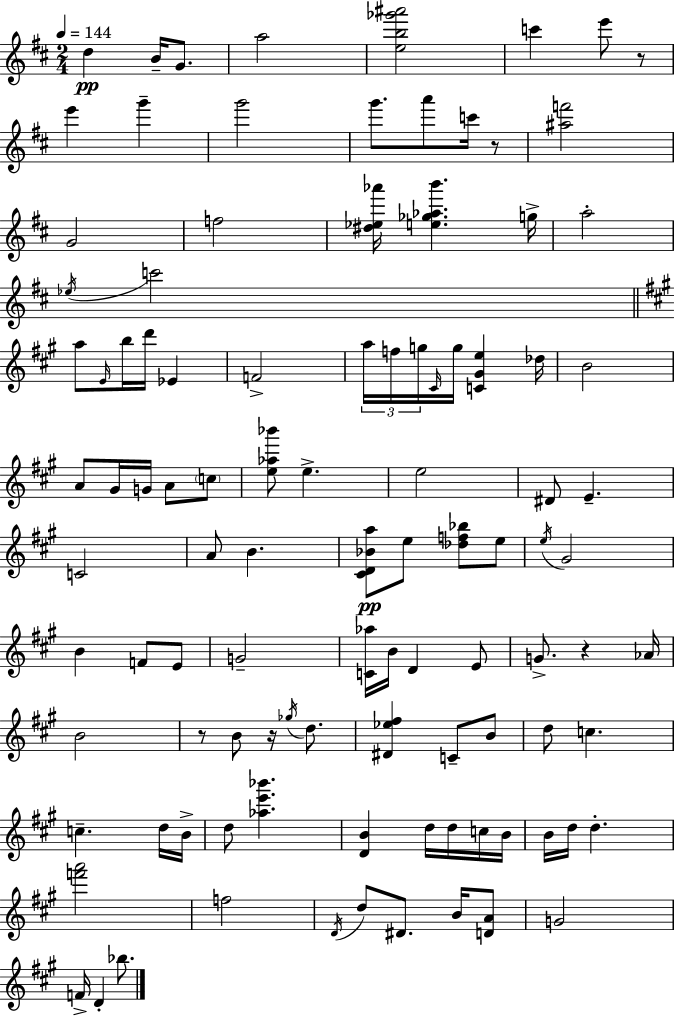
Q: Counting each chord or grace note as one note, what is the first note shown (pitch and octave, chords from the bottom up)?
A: D5